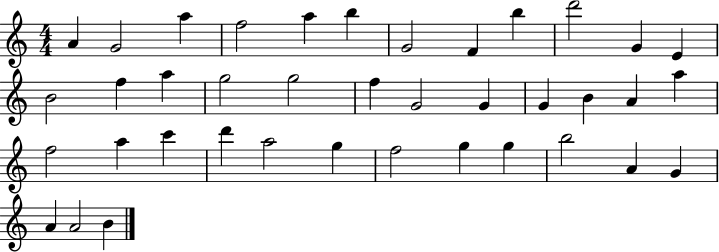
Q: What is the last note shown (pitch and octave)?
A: B4